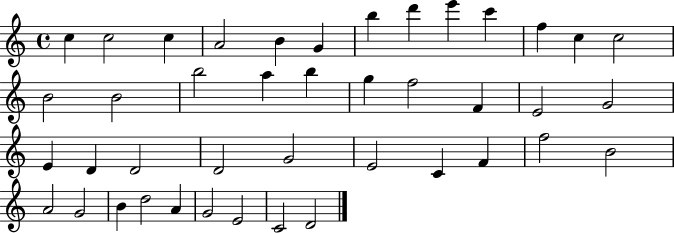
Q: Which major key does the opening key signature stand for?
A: C major